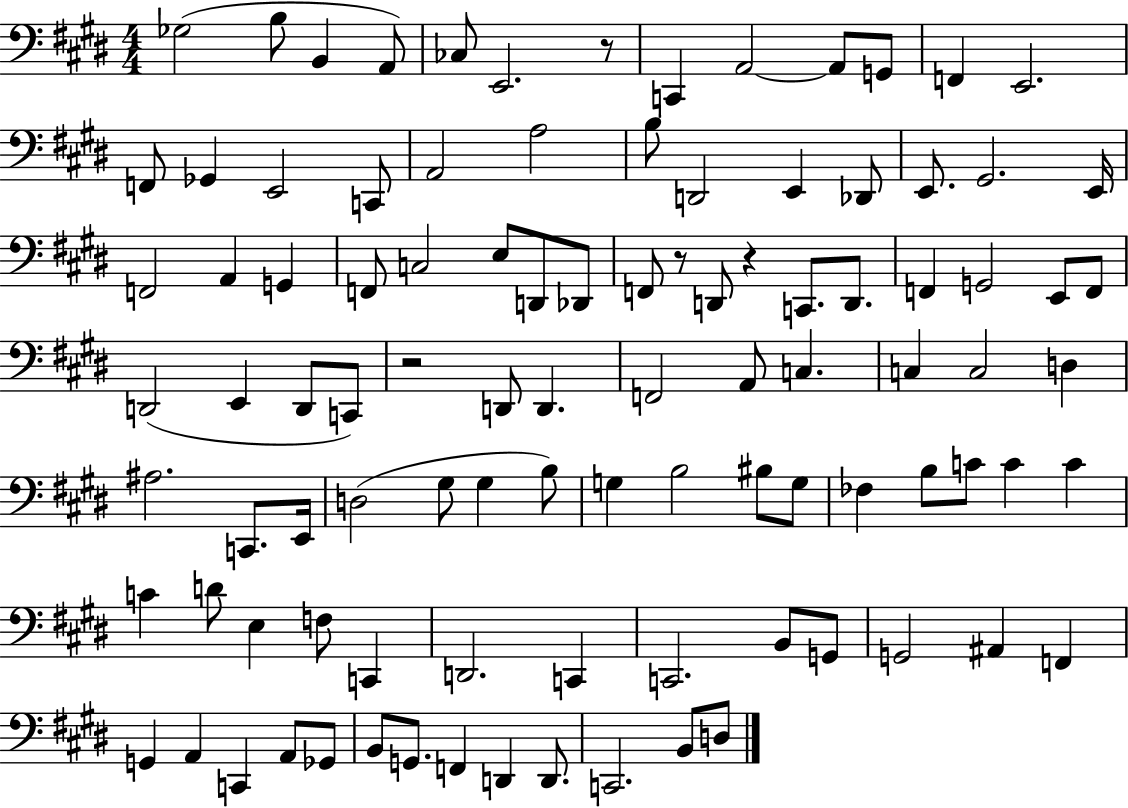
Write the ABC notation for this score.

X:1
T:
M:4/4
L:1/8
K:E clef=bass
(_G,4 B, B,,2 A,,) | _C, E,,6 z | =C,,2 A,,4- A,, =G,, | =F,,2 E,,6 |
=F,, _G,,2 E,,4 =C,, | A,,4 A,4 | B, =D,,4 E,,2 _D,, | E,,3/2 G,,6 E,,/2 |
=F,,4 A,,2 =G,,2 | =F,, =C,4 E, =D,, _D,, | =F,, z =D,, z2 =C,,3/2 =D,,3/2 | =F,,2 =G,,4 E,, =F,, |
(=D,,4 E,,2 =D,, =C,,) | z4 =D,, =D,,3 | =F,,4 A,, =C,3 | =C,2 =C,4 =D,2 |
^A,6 =C,,3/2 E,,/2 | (=D,4 G, G,2 B,) | =G,2 B,4 ^B, =G, | _F,2 B, =C =C2 =C2 |
=C2 =D E,2 =F, =C,,2 | =D,,6 =C,,2 | =C,,6 B,, =G,, | =G,,4 ^A,,2 =F,,2 |
=G,,2 A,,2 =C,,2 A,, _G,, | B,, =G,,3/2 =F,,2 =D,,2 =D,,3/2 | =C,,6 B,, =D, |]